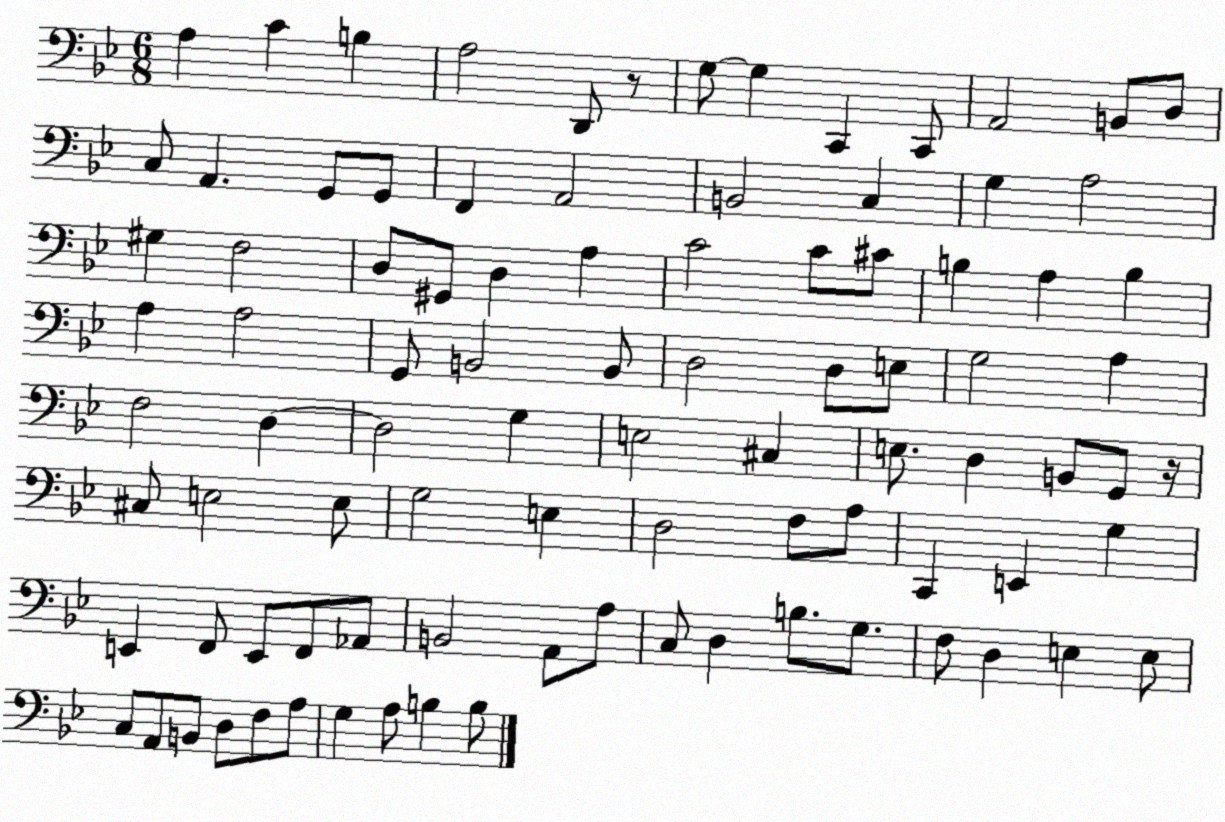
X:1
T:
M:6/8
L:1/8
K:Bb clef=bass
A,2 C2 =B,2 | A,4 D,, z | G,- G,2 C,,2 C,, | A,,4 =B,, D, |
C, A,,3 G,, G,, | F,,2 A,,4 | =B,,4 C,2 | G,2 A,4 |
^G,2 F,4 | D, ^G,, D,2 A,2 | C4 C ^C | =B,2 A,2 =B,2 |
A,2 A,4 | G,, =B,,4 =B,, | D,4 D, =E, | G,4 A,2 |
F,4 D,2- | D,4 G,2 | =E,4 ^C,2 | =E,3/2 D,2 =B,, G,, z/2 |
^C, =E,4 =E, | G,4 =E,2 | D,4 F, A, | C,,2 =E,,2 G,2 |
=E,,2 F,, =E,, F,, _A,, | =B,,4 A,, A, | C, D,2 =B,3/2 G,3/2 | F, D,2 =E,2 =E, |
C, A,, =B,, D, F, A, | G,2 A, =B,2 =B, |]